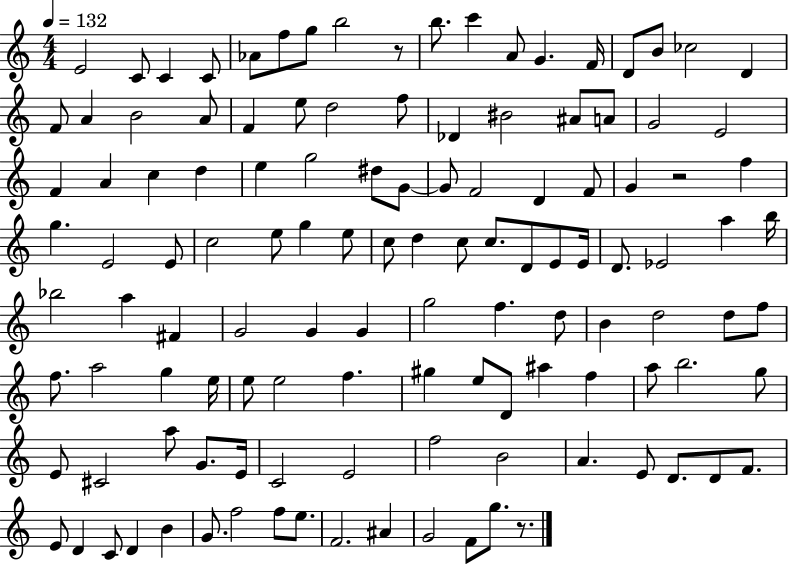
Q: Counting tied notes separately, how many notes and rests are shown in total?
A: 122